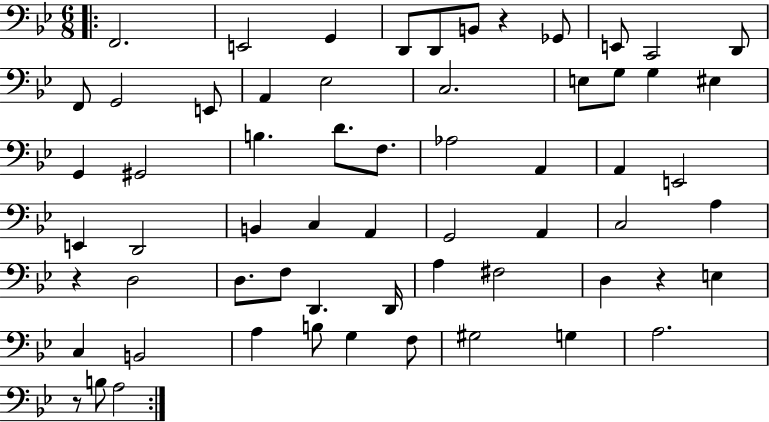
X:1
T:
M:6/8
L:1/8
K:Bb clef=bass
|: F,,6 | =E,,4 G,,2 | D,, D,, =B,, z2 _G,, | =E,, C,,4 D,, |
F,, G,,4 =E,, | A,,2 E,4 | C,6 | =E, G, G,2 ^E,2 |
G,,2 ^G,,4 | =B,3 D3/2 F,3/2 | _A,4 =A,,2 | A,,2 =E,,4 |
=E,,2 D,,4 | =B,,2 C,2 A,,2 | G,,4 A,,2 | C,4 A,2 |
z2 D,4 | D,3/2 F, D,,3 D,,/2 | A,2 ^F,4 | D,2 z2 =E,2 |
C,2 =B,,4 | A,2 =B, G,2 F, | ^G,4 =G,2 | A,6 |
z =B, A,4 :|